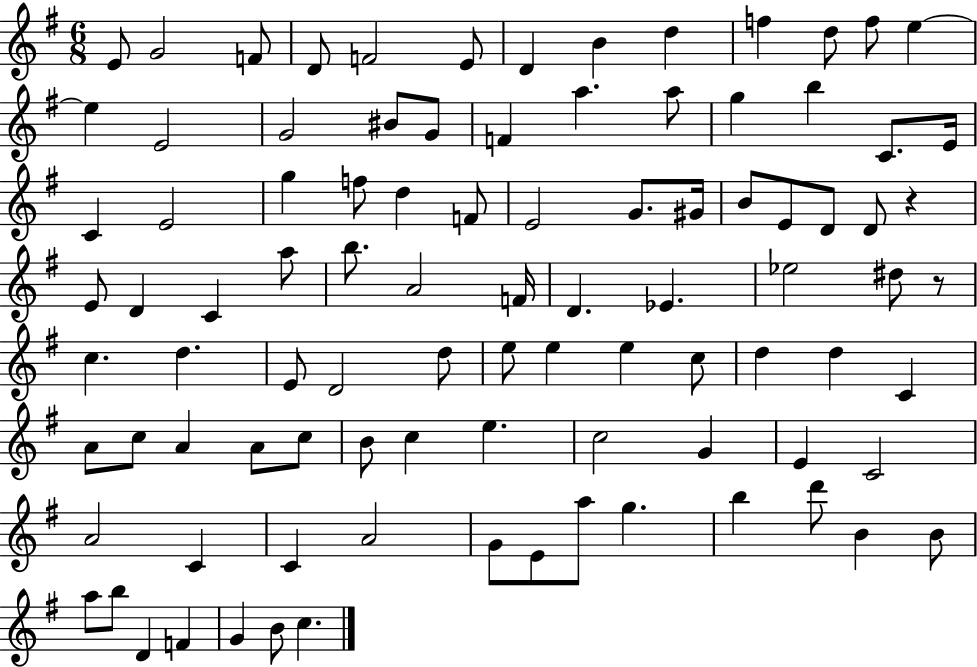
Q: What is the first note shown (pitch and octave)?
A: E4